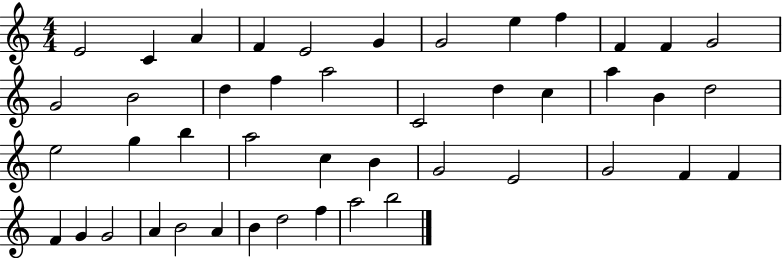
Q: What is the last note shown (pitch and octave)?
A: B5